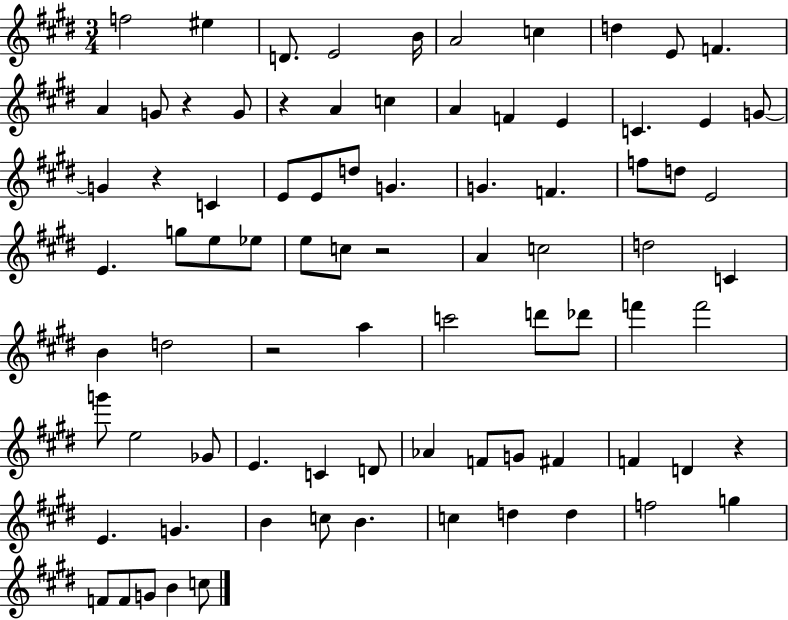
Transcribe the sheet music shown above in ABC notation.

X:1
T:
M:3/4
L:1/8
K:E
=f4 ^e2 | =D3/2 E4 B/2 | A4 =c2 | =d2 E =F3 |
A2 =G z2 =G | z2 A2 =c2 | A2 =F2 E2 | =C3 E2 =G- |
=G2 z2 =C2 | E E =d =G3 | =G3 =F3 | =f =d E4 |
E3 =g e _e | e =c z4 | A2 =c4 | =d4 =C2 |
B2 =d4 | z4 a2 | =c'4 =d' _d' | =f'2 =f'4 |
=g' e4 _G | E3 =C2 =D | _A2 =F =G ^F2 | =F2 =D2 z2 |
E3 =G3 | B2 =c B3 | =c2 =d2 =d2 | =f4 =g2 |
=F =F =G B2 =c |]